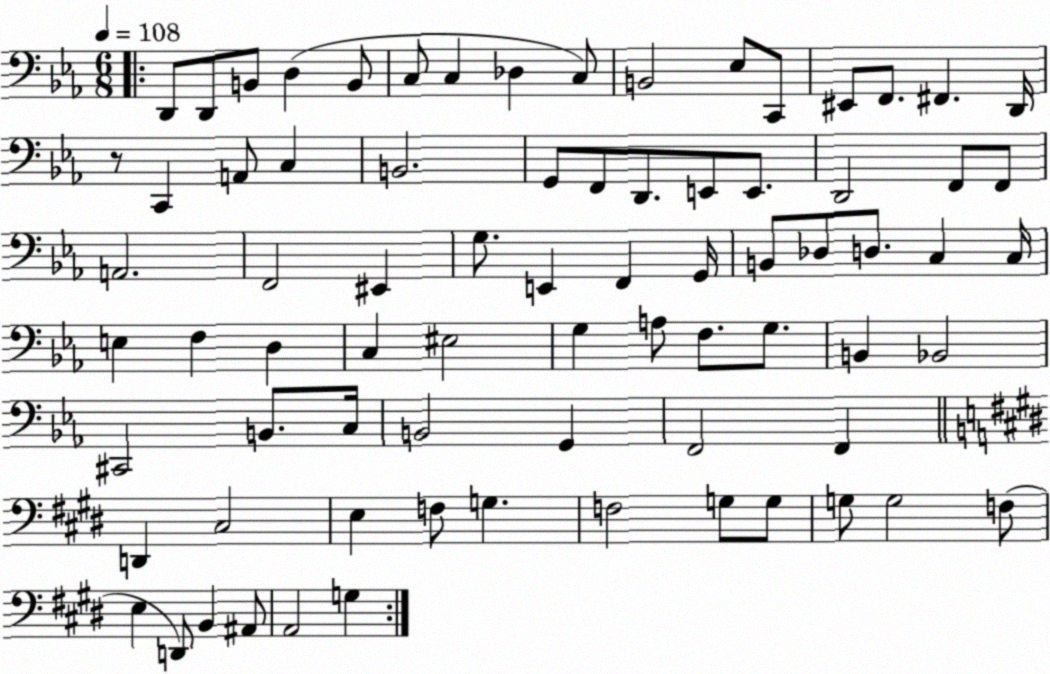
X:1
T:
M:6/8
L:1/8
Q:1/4=108
K:Eb clef=bass
|: D,, D,, =B,, (D,2 =B,, | C, C,2 _D,2 C,) | =B,,4 E, C,, | ^E,, F,,3/2 ^F,,3 D,,/2 |
z C,,2 =A,, C,2 | =B,,6 | G,, F,, D,,3/2 =E,, =E,,3/2 | D,,4 F,, F,, |
=A,,6 | F,,4 ^E,,2 | G,3/2 =E,,2 F,,2 G,,/2 | =B,, _D, =D,3/2 C,2 C,/2 |
=E,2 F,2 D,2 | C,2 ^E,4 | G,2 =A, F,3/2 G,3/2 | =B,,2 _B,,4 |
^C,,4 =B,,3/2 =C,/2 | =B,,4 G,,2 | F,,4 F,,2 ||
K:E clef=bass
=D,,2 C,4 | E,2 =F, =G,3 | =F,4 =G, =G, | =G, =G,4 (=F, |
E,2 =D,,) B,,2 ^A,, | A,,4 =G,2 :|